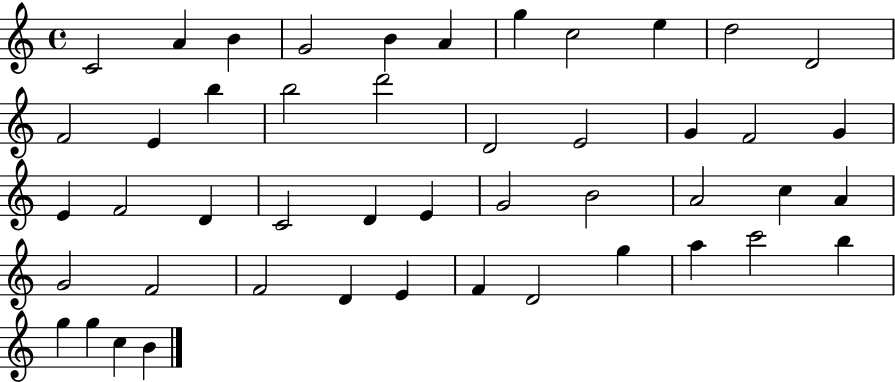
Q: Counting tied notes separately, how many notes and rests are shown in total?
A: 47